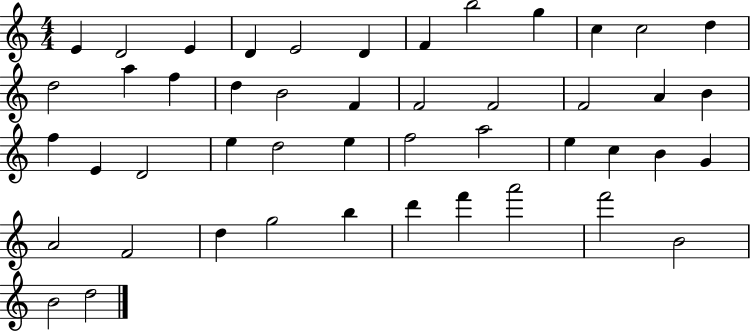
E4/q D4/h E4/q D4/q E4/h D4/q F4/q B5/h G5/q C5/q C5/h D5/q D5/h A5/q F5/q D5/q B4/h F4/q F4/h F4/h F4/h A4/q B4/q F5/q E4/q D4/h E5/q D5/h E5/q F5/h A5/h E5/q C5/q B4/q G4/q A4/h F4/h D5/q G5/h B5/q D6/q F6/q A6/h F6/h B4/h B4/h D5/h